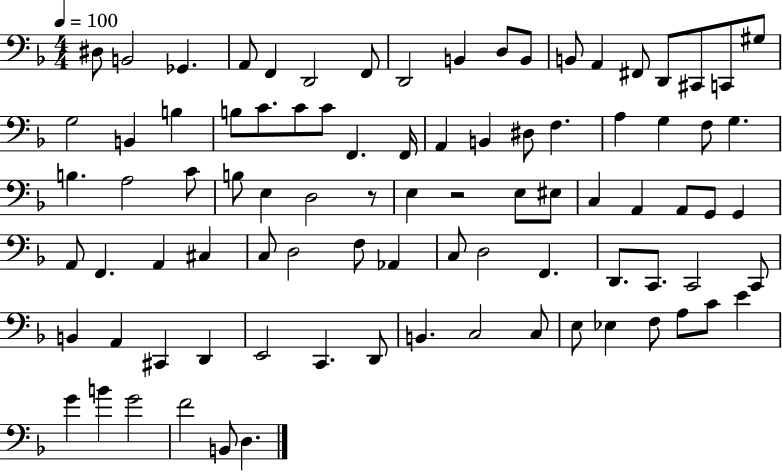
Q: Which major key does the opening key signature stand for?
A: F major